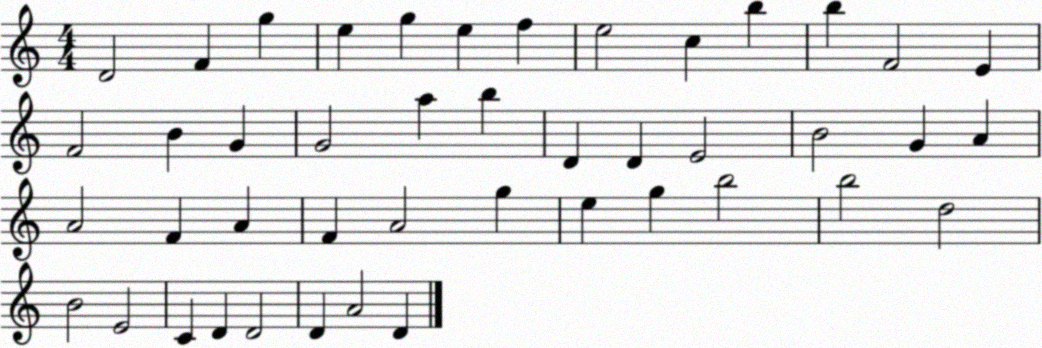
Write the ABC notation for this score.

X:1
T:
M:4/4
L:1/8
K:C
D4 F2 g2 | e2 g2 e2 f2 | e4 c2 b2 | b2 F4 E2 |
F4 B2 G2 | G4 a2 b2 | D2 D2 E4 | B4 G2 A2 |
A4 F2 A2 | F2 A4 g2 | e2 g2 b4 | b4 d4 |
B4 E4 | C2 D2 D4 | D2 A4 D2 |]